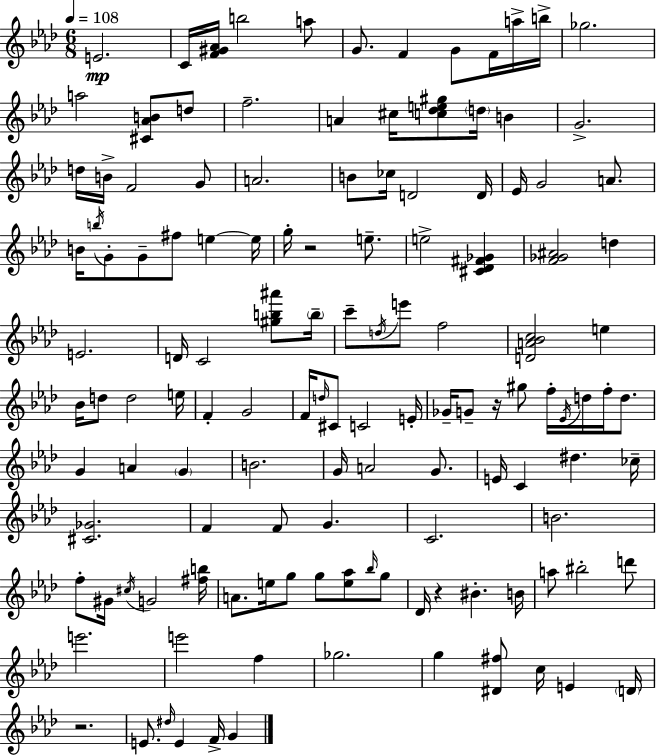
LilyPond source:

{
  \clef treble
  \numericTimeSignature
  \time 6/8
  \key f \minor
  \tempo 4 = 108
  e'2.\mp | c'16 <f' gis' aes'>16 b''2 a''8 | g'8. f'4 g'8 f'16 a''16-> b''16-> | ges''2. | \break a''2 <cis' aes' b'>8 d''8 | f''2.-- | a'4 cis''16 <c'' des'' e'' gis''>8 \parenthesize d''16 b'4 | g'2.-> | \break d''16 b'16-> f'2 g'8 | a'2. | b'8 ces''16 d'2 d'16 | ees'16 g'2 a'8. | \break b'16 \acciaccatura { b''16 } g'8-. g'8-- fis''8 e''4~ e''16 | g''16-. r2 e''8.-- | e''2-> <cis' des' fis' ges'>4 | <f' ges' ais'>2 d''4 | \break e'2. | d'16 c'2 <gis'' b'' ais'''>8 \parenthesize b''16-- | c'''8-- \acciaccatura { d''16 } e'''8 f''2 | <d' a' bes' c''>2 e''4 | \break bes'16 d''8 d''2 e''16 | f'4-. g'2 | f'16 \grace { d''16 } cis'8 c'2 e'16-. | ges'16-- g'8-- r16 gis''8 f''16-. \acciaccatura { ees'16 } d''16 f''16-. d''8. | \break g'4 a'4 \parenthesize g'4 | b'2. | g'16 a'2 g'8. | e'16 c'4 dis''4. ces''16-- | \break <cis' ges'>2. | f'4 f'8 g'4. | c'2. | b'2. | \break f''8-. gis'16 \acciaccatura { cis''16 } g'2 <fis'' b''>16 | a'8. e''16 g''8 g''8 <e'' aes''>8 \grace { bes''16 } g''8 | des'16 r4 bis'4.-. b'16 | a''8 bis''2-. d'''8 | \break e'''2. | e'''2 f''4 | ges''2. | g''4 <dis' fis''>8 c''16 e'4 \parenthesize d'16 | \break r2. | e'8. \grace { dis''16 } e'4 f'16-> g'4 | \bar "|."
}